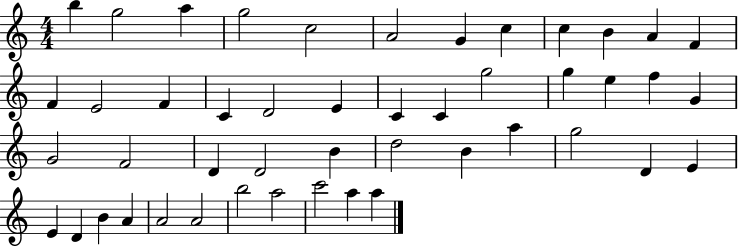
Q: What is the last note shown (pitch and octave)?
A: A5